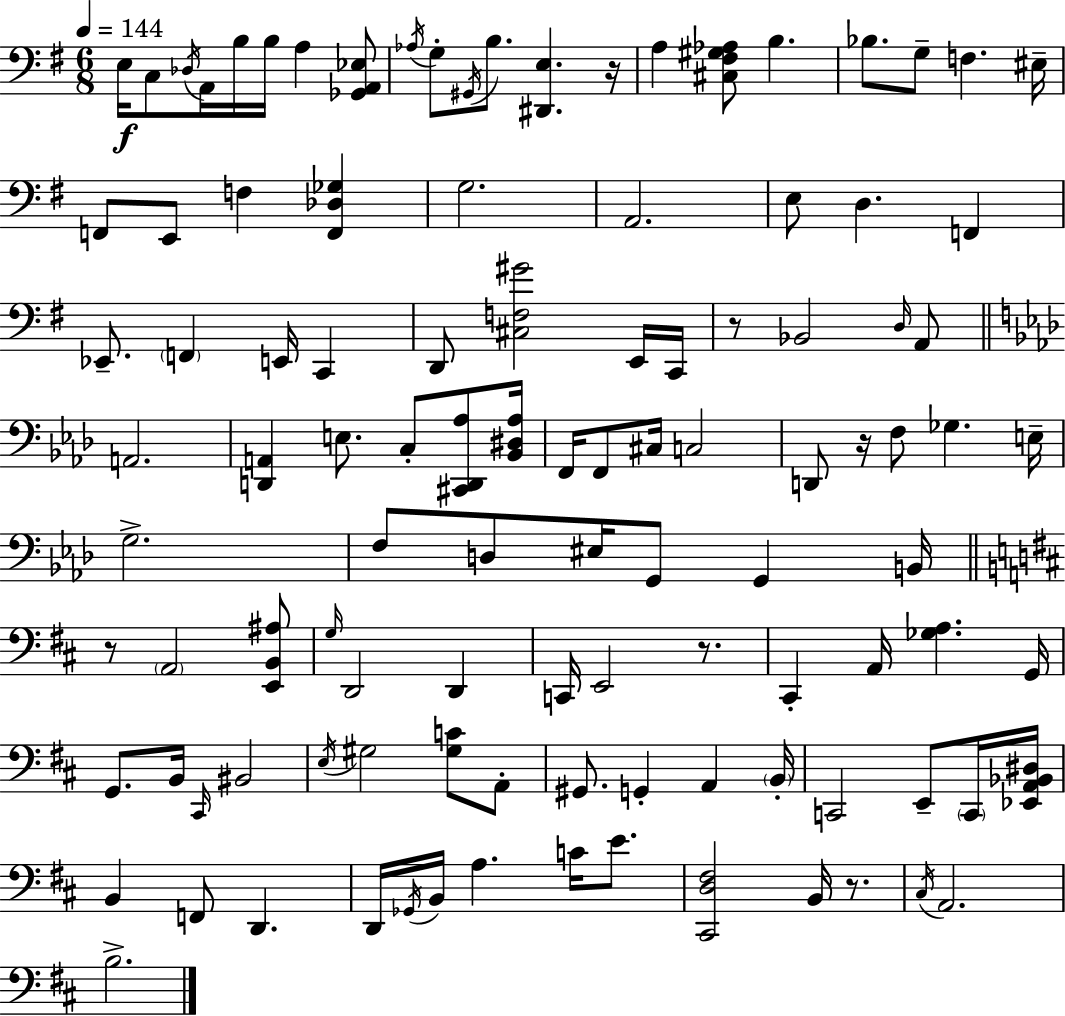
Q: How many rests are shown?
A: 6